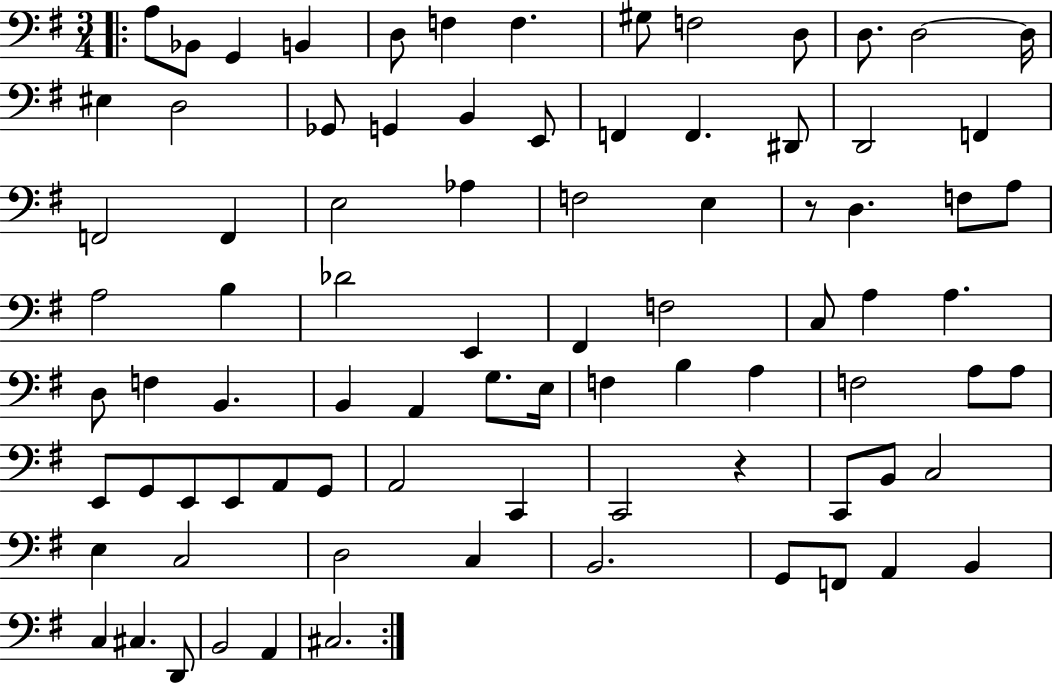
A3/e Bb2/e G2/q B2/q D3/e F3/q F3/q. G#3/e F3/h D3/e D3/e. D3/h D3/s E#3/q D3/h Gb2/e G2/q B2/q E2/e F2/q F2/q. D#2/e D2/h F2/q F2/h F2/q E3/h Ab3/q F3/h E3/q R/e D3/q. F3/e A3/e A3/h B3/q Db4/h E2/q F#2/q F3/h C3/e A3/q A3/q. D3/e F3/q B2/q. B2/q A2/q G3/e. E3/s F3/q B3/q A3/q F3/h A3/e A3/e E2/e G2/e E2/e E2/e A2/e G2/e A2/h C2/q C2/h R/q C2/e B2/e C3/h E3/q C3/h D3/h C3/q B2/h. G2/e F2/e A2/q B2/q C3/q C#3/q. D2/e B2/h A2/q C#3/h.